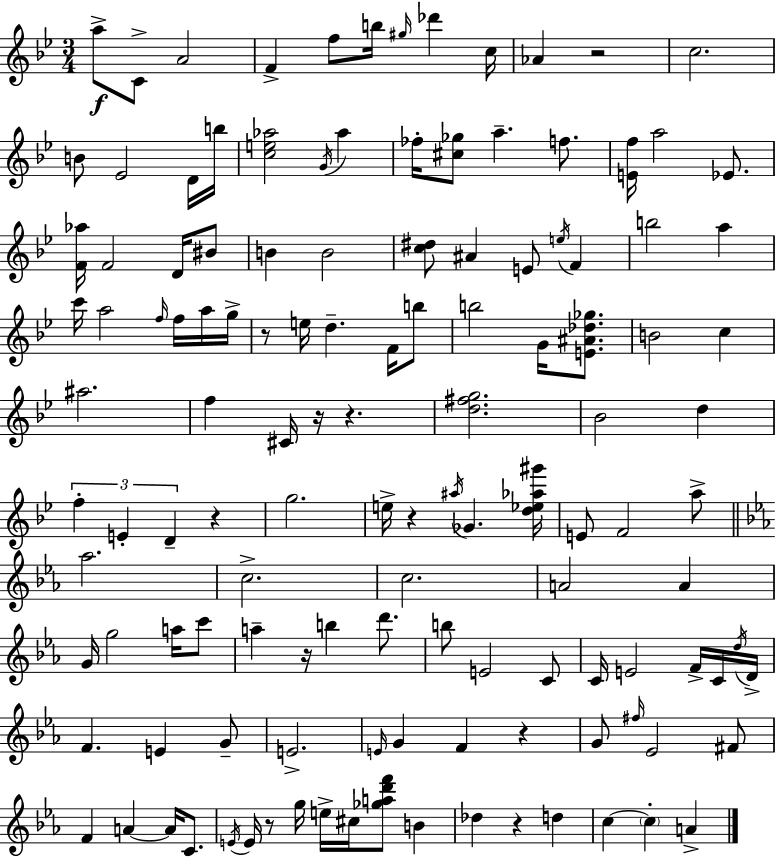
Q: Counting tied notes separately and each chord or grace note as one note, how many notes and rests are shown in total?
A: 128